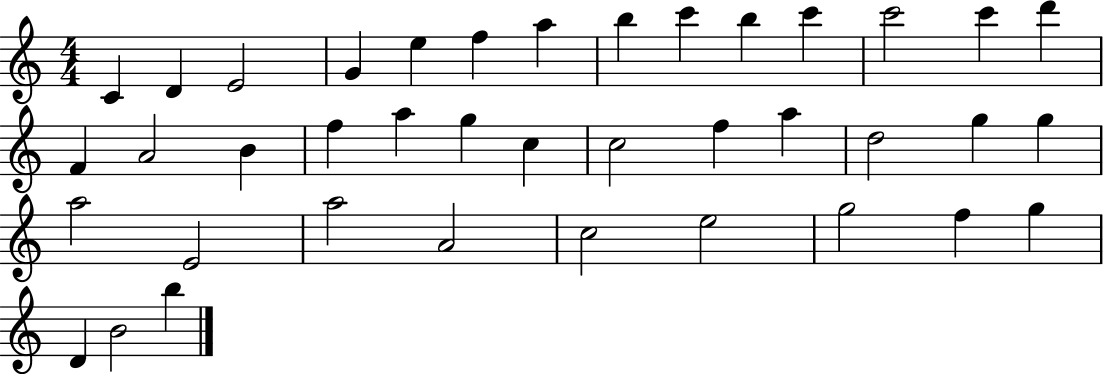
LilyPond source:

{
  \clef treble
  \numericTimeSignature
  \time 4/4
  \key c \major
  c'4 d'4 e'2 | g'4 e''4 f''4 a''4 | b''4 c'''4 b''4 c'''4 | c'''2 c'''4 d'''4 | \break f'4 a'2 b'4 | f''4 a''4 g''4 c''4 | c''2 f''4 a''4 | d''2 g''4 g''4 | \break a''2 e'2 | a''2 a'2 | c''2 e''2 | g''2 f''4 g''4 | \break d'4 b'2 b''4 | \bar "|."
}